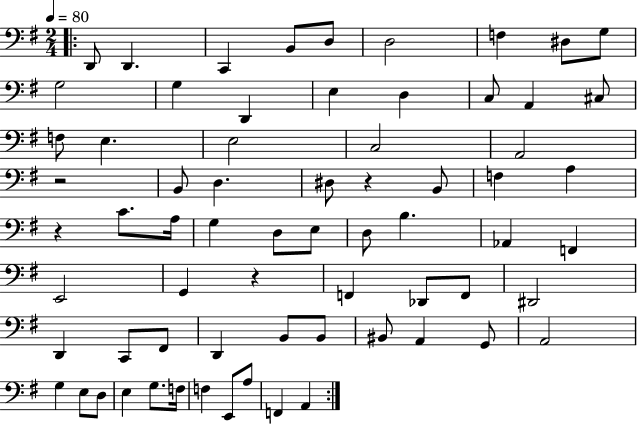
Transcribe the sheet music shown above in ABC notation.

X:1
T:
M:2/4
L:1/8
Q:1/4=80
K:G clef=bass
|: D,, D,,3 | C,,2 B,, D, | D,4 | =F,2 ^D, G, |
G,4 | G,2 D,,2 | E,2 D,2 | C, A,,2 ^C, |
=F, E,3 | E,4 | C,4 | A,,4 |
z4 | B,, D,3 | ^D, z2 B,, | =F,2 A,2 |
z2 C3/2 A,/2 | G,2 D, E, | D, B,3 | _A,,2 =F,,2 |
E,,4 | G,,2 z2 | =F,,2 _D,, =F,, | ^D,,4 |
D,,2 C,, F,, | D,,2 B,, B,, | ^B,, A,,2 G,, | A,,4 |
G,2 E, D, | E,2 G,3/2 =F,/2 | =F,2 E,, A, | =F,,2 A,,2 :|